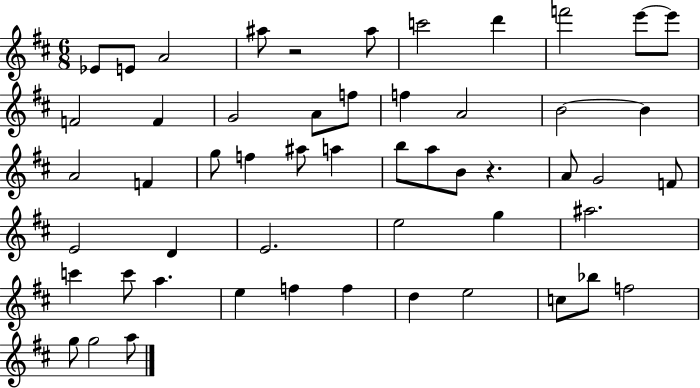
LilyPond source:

{
  \clef treble
  \numericTimeSignature
  \time 6/8
  \key d \major
  ees'8 e'8 a'2 | ais''8 r2 ais''8 | c'''2 d'''4 | f'''2 e'''8~ e'''8 | \break f'2 f'4 | g'2 a'8 f''8 | f''4 a'2 | b'2~ b'4 | \break a'2 f'4 | g''8 f''4 ais''8 a''4 | b''8 a''8 b'8 r4. | a'8 g'2 f'8 | \break e'2 d'4 | e'2. | e''2 g''4 | ais''2. | \break c'''4 c'''8 a''4. | e''4 f''4 f''4 | d''4 e''2 | c''8 bes''8 f''2 | \break g''8 g''2 a''8 | \bar "|."
}